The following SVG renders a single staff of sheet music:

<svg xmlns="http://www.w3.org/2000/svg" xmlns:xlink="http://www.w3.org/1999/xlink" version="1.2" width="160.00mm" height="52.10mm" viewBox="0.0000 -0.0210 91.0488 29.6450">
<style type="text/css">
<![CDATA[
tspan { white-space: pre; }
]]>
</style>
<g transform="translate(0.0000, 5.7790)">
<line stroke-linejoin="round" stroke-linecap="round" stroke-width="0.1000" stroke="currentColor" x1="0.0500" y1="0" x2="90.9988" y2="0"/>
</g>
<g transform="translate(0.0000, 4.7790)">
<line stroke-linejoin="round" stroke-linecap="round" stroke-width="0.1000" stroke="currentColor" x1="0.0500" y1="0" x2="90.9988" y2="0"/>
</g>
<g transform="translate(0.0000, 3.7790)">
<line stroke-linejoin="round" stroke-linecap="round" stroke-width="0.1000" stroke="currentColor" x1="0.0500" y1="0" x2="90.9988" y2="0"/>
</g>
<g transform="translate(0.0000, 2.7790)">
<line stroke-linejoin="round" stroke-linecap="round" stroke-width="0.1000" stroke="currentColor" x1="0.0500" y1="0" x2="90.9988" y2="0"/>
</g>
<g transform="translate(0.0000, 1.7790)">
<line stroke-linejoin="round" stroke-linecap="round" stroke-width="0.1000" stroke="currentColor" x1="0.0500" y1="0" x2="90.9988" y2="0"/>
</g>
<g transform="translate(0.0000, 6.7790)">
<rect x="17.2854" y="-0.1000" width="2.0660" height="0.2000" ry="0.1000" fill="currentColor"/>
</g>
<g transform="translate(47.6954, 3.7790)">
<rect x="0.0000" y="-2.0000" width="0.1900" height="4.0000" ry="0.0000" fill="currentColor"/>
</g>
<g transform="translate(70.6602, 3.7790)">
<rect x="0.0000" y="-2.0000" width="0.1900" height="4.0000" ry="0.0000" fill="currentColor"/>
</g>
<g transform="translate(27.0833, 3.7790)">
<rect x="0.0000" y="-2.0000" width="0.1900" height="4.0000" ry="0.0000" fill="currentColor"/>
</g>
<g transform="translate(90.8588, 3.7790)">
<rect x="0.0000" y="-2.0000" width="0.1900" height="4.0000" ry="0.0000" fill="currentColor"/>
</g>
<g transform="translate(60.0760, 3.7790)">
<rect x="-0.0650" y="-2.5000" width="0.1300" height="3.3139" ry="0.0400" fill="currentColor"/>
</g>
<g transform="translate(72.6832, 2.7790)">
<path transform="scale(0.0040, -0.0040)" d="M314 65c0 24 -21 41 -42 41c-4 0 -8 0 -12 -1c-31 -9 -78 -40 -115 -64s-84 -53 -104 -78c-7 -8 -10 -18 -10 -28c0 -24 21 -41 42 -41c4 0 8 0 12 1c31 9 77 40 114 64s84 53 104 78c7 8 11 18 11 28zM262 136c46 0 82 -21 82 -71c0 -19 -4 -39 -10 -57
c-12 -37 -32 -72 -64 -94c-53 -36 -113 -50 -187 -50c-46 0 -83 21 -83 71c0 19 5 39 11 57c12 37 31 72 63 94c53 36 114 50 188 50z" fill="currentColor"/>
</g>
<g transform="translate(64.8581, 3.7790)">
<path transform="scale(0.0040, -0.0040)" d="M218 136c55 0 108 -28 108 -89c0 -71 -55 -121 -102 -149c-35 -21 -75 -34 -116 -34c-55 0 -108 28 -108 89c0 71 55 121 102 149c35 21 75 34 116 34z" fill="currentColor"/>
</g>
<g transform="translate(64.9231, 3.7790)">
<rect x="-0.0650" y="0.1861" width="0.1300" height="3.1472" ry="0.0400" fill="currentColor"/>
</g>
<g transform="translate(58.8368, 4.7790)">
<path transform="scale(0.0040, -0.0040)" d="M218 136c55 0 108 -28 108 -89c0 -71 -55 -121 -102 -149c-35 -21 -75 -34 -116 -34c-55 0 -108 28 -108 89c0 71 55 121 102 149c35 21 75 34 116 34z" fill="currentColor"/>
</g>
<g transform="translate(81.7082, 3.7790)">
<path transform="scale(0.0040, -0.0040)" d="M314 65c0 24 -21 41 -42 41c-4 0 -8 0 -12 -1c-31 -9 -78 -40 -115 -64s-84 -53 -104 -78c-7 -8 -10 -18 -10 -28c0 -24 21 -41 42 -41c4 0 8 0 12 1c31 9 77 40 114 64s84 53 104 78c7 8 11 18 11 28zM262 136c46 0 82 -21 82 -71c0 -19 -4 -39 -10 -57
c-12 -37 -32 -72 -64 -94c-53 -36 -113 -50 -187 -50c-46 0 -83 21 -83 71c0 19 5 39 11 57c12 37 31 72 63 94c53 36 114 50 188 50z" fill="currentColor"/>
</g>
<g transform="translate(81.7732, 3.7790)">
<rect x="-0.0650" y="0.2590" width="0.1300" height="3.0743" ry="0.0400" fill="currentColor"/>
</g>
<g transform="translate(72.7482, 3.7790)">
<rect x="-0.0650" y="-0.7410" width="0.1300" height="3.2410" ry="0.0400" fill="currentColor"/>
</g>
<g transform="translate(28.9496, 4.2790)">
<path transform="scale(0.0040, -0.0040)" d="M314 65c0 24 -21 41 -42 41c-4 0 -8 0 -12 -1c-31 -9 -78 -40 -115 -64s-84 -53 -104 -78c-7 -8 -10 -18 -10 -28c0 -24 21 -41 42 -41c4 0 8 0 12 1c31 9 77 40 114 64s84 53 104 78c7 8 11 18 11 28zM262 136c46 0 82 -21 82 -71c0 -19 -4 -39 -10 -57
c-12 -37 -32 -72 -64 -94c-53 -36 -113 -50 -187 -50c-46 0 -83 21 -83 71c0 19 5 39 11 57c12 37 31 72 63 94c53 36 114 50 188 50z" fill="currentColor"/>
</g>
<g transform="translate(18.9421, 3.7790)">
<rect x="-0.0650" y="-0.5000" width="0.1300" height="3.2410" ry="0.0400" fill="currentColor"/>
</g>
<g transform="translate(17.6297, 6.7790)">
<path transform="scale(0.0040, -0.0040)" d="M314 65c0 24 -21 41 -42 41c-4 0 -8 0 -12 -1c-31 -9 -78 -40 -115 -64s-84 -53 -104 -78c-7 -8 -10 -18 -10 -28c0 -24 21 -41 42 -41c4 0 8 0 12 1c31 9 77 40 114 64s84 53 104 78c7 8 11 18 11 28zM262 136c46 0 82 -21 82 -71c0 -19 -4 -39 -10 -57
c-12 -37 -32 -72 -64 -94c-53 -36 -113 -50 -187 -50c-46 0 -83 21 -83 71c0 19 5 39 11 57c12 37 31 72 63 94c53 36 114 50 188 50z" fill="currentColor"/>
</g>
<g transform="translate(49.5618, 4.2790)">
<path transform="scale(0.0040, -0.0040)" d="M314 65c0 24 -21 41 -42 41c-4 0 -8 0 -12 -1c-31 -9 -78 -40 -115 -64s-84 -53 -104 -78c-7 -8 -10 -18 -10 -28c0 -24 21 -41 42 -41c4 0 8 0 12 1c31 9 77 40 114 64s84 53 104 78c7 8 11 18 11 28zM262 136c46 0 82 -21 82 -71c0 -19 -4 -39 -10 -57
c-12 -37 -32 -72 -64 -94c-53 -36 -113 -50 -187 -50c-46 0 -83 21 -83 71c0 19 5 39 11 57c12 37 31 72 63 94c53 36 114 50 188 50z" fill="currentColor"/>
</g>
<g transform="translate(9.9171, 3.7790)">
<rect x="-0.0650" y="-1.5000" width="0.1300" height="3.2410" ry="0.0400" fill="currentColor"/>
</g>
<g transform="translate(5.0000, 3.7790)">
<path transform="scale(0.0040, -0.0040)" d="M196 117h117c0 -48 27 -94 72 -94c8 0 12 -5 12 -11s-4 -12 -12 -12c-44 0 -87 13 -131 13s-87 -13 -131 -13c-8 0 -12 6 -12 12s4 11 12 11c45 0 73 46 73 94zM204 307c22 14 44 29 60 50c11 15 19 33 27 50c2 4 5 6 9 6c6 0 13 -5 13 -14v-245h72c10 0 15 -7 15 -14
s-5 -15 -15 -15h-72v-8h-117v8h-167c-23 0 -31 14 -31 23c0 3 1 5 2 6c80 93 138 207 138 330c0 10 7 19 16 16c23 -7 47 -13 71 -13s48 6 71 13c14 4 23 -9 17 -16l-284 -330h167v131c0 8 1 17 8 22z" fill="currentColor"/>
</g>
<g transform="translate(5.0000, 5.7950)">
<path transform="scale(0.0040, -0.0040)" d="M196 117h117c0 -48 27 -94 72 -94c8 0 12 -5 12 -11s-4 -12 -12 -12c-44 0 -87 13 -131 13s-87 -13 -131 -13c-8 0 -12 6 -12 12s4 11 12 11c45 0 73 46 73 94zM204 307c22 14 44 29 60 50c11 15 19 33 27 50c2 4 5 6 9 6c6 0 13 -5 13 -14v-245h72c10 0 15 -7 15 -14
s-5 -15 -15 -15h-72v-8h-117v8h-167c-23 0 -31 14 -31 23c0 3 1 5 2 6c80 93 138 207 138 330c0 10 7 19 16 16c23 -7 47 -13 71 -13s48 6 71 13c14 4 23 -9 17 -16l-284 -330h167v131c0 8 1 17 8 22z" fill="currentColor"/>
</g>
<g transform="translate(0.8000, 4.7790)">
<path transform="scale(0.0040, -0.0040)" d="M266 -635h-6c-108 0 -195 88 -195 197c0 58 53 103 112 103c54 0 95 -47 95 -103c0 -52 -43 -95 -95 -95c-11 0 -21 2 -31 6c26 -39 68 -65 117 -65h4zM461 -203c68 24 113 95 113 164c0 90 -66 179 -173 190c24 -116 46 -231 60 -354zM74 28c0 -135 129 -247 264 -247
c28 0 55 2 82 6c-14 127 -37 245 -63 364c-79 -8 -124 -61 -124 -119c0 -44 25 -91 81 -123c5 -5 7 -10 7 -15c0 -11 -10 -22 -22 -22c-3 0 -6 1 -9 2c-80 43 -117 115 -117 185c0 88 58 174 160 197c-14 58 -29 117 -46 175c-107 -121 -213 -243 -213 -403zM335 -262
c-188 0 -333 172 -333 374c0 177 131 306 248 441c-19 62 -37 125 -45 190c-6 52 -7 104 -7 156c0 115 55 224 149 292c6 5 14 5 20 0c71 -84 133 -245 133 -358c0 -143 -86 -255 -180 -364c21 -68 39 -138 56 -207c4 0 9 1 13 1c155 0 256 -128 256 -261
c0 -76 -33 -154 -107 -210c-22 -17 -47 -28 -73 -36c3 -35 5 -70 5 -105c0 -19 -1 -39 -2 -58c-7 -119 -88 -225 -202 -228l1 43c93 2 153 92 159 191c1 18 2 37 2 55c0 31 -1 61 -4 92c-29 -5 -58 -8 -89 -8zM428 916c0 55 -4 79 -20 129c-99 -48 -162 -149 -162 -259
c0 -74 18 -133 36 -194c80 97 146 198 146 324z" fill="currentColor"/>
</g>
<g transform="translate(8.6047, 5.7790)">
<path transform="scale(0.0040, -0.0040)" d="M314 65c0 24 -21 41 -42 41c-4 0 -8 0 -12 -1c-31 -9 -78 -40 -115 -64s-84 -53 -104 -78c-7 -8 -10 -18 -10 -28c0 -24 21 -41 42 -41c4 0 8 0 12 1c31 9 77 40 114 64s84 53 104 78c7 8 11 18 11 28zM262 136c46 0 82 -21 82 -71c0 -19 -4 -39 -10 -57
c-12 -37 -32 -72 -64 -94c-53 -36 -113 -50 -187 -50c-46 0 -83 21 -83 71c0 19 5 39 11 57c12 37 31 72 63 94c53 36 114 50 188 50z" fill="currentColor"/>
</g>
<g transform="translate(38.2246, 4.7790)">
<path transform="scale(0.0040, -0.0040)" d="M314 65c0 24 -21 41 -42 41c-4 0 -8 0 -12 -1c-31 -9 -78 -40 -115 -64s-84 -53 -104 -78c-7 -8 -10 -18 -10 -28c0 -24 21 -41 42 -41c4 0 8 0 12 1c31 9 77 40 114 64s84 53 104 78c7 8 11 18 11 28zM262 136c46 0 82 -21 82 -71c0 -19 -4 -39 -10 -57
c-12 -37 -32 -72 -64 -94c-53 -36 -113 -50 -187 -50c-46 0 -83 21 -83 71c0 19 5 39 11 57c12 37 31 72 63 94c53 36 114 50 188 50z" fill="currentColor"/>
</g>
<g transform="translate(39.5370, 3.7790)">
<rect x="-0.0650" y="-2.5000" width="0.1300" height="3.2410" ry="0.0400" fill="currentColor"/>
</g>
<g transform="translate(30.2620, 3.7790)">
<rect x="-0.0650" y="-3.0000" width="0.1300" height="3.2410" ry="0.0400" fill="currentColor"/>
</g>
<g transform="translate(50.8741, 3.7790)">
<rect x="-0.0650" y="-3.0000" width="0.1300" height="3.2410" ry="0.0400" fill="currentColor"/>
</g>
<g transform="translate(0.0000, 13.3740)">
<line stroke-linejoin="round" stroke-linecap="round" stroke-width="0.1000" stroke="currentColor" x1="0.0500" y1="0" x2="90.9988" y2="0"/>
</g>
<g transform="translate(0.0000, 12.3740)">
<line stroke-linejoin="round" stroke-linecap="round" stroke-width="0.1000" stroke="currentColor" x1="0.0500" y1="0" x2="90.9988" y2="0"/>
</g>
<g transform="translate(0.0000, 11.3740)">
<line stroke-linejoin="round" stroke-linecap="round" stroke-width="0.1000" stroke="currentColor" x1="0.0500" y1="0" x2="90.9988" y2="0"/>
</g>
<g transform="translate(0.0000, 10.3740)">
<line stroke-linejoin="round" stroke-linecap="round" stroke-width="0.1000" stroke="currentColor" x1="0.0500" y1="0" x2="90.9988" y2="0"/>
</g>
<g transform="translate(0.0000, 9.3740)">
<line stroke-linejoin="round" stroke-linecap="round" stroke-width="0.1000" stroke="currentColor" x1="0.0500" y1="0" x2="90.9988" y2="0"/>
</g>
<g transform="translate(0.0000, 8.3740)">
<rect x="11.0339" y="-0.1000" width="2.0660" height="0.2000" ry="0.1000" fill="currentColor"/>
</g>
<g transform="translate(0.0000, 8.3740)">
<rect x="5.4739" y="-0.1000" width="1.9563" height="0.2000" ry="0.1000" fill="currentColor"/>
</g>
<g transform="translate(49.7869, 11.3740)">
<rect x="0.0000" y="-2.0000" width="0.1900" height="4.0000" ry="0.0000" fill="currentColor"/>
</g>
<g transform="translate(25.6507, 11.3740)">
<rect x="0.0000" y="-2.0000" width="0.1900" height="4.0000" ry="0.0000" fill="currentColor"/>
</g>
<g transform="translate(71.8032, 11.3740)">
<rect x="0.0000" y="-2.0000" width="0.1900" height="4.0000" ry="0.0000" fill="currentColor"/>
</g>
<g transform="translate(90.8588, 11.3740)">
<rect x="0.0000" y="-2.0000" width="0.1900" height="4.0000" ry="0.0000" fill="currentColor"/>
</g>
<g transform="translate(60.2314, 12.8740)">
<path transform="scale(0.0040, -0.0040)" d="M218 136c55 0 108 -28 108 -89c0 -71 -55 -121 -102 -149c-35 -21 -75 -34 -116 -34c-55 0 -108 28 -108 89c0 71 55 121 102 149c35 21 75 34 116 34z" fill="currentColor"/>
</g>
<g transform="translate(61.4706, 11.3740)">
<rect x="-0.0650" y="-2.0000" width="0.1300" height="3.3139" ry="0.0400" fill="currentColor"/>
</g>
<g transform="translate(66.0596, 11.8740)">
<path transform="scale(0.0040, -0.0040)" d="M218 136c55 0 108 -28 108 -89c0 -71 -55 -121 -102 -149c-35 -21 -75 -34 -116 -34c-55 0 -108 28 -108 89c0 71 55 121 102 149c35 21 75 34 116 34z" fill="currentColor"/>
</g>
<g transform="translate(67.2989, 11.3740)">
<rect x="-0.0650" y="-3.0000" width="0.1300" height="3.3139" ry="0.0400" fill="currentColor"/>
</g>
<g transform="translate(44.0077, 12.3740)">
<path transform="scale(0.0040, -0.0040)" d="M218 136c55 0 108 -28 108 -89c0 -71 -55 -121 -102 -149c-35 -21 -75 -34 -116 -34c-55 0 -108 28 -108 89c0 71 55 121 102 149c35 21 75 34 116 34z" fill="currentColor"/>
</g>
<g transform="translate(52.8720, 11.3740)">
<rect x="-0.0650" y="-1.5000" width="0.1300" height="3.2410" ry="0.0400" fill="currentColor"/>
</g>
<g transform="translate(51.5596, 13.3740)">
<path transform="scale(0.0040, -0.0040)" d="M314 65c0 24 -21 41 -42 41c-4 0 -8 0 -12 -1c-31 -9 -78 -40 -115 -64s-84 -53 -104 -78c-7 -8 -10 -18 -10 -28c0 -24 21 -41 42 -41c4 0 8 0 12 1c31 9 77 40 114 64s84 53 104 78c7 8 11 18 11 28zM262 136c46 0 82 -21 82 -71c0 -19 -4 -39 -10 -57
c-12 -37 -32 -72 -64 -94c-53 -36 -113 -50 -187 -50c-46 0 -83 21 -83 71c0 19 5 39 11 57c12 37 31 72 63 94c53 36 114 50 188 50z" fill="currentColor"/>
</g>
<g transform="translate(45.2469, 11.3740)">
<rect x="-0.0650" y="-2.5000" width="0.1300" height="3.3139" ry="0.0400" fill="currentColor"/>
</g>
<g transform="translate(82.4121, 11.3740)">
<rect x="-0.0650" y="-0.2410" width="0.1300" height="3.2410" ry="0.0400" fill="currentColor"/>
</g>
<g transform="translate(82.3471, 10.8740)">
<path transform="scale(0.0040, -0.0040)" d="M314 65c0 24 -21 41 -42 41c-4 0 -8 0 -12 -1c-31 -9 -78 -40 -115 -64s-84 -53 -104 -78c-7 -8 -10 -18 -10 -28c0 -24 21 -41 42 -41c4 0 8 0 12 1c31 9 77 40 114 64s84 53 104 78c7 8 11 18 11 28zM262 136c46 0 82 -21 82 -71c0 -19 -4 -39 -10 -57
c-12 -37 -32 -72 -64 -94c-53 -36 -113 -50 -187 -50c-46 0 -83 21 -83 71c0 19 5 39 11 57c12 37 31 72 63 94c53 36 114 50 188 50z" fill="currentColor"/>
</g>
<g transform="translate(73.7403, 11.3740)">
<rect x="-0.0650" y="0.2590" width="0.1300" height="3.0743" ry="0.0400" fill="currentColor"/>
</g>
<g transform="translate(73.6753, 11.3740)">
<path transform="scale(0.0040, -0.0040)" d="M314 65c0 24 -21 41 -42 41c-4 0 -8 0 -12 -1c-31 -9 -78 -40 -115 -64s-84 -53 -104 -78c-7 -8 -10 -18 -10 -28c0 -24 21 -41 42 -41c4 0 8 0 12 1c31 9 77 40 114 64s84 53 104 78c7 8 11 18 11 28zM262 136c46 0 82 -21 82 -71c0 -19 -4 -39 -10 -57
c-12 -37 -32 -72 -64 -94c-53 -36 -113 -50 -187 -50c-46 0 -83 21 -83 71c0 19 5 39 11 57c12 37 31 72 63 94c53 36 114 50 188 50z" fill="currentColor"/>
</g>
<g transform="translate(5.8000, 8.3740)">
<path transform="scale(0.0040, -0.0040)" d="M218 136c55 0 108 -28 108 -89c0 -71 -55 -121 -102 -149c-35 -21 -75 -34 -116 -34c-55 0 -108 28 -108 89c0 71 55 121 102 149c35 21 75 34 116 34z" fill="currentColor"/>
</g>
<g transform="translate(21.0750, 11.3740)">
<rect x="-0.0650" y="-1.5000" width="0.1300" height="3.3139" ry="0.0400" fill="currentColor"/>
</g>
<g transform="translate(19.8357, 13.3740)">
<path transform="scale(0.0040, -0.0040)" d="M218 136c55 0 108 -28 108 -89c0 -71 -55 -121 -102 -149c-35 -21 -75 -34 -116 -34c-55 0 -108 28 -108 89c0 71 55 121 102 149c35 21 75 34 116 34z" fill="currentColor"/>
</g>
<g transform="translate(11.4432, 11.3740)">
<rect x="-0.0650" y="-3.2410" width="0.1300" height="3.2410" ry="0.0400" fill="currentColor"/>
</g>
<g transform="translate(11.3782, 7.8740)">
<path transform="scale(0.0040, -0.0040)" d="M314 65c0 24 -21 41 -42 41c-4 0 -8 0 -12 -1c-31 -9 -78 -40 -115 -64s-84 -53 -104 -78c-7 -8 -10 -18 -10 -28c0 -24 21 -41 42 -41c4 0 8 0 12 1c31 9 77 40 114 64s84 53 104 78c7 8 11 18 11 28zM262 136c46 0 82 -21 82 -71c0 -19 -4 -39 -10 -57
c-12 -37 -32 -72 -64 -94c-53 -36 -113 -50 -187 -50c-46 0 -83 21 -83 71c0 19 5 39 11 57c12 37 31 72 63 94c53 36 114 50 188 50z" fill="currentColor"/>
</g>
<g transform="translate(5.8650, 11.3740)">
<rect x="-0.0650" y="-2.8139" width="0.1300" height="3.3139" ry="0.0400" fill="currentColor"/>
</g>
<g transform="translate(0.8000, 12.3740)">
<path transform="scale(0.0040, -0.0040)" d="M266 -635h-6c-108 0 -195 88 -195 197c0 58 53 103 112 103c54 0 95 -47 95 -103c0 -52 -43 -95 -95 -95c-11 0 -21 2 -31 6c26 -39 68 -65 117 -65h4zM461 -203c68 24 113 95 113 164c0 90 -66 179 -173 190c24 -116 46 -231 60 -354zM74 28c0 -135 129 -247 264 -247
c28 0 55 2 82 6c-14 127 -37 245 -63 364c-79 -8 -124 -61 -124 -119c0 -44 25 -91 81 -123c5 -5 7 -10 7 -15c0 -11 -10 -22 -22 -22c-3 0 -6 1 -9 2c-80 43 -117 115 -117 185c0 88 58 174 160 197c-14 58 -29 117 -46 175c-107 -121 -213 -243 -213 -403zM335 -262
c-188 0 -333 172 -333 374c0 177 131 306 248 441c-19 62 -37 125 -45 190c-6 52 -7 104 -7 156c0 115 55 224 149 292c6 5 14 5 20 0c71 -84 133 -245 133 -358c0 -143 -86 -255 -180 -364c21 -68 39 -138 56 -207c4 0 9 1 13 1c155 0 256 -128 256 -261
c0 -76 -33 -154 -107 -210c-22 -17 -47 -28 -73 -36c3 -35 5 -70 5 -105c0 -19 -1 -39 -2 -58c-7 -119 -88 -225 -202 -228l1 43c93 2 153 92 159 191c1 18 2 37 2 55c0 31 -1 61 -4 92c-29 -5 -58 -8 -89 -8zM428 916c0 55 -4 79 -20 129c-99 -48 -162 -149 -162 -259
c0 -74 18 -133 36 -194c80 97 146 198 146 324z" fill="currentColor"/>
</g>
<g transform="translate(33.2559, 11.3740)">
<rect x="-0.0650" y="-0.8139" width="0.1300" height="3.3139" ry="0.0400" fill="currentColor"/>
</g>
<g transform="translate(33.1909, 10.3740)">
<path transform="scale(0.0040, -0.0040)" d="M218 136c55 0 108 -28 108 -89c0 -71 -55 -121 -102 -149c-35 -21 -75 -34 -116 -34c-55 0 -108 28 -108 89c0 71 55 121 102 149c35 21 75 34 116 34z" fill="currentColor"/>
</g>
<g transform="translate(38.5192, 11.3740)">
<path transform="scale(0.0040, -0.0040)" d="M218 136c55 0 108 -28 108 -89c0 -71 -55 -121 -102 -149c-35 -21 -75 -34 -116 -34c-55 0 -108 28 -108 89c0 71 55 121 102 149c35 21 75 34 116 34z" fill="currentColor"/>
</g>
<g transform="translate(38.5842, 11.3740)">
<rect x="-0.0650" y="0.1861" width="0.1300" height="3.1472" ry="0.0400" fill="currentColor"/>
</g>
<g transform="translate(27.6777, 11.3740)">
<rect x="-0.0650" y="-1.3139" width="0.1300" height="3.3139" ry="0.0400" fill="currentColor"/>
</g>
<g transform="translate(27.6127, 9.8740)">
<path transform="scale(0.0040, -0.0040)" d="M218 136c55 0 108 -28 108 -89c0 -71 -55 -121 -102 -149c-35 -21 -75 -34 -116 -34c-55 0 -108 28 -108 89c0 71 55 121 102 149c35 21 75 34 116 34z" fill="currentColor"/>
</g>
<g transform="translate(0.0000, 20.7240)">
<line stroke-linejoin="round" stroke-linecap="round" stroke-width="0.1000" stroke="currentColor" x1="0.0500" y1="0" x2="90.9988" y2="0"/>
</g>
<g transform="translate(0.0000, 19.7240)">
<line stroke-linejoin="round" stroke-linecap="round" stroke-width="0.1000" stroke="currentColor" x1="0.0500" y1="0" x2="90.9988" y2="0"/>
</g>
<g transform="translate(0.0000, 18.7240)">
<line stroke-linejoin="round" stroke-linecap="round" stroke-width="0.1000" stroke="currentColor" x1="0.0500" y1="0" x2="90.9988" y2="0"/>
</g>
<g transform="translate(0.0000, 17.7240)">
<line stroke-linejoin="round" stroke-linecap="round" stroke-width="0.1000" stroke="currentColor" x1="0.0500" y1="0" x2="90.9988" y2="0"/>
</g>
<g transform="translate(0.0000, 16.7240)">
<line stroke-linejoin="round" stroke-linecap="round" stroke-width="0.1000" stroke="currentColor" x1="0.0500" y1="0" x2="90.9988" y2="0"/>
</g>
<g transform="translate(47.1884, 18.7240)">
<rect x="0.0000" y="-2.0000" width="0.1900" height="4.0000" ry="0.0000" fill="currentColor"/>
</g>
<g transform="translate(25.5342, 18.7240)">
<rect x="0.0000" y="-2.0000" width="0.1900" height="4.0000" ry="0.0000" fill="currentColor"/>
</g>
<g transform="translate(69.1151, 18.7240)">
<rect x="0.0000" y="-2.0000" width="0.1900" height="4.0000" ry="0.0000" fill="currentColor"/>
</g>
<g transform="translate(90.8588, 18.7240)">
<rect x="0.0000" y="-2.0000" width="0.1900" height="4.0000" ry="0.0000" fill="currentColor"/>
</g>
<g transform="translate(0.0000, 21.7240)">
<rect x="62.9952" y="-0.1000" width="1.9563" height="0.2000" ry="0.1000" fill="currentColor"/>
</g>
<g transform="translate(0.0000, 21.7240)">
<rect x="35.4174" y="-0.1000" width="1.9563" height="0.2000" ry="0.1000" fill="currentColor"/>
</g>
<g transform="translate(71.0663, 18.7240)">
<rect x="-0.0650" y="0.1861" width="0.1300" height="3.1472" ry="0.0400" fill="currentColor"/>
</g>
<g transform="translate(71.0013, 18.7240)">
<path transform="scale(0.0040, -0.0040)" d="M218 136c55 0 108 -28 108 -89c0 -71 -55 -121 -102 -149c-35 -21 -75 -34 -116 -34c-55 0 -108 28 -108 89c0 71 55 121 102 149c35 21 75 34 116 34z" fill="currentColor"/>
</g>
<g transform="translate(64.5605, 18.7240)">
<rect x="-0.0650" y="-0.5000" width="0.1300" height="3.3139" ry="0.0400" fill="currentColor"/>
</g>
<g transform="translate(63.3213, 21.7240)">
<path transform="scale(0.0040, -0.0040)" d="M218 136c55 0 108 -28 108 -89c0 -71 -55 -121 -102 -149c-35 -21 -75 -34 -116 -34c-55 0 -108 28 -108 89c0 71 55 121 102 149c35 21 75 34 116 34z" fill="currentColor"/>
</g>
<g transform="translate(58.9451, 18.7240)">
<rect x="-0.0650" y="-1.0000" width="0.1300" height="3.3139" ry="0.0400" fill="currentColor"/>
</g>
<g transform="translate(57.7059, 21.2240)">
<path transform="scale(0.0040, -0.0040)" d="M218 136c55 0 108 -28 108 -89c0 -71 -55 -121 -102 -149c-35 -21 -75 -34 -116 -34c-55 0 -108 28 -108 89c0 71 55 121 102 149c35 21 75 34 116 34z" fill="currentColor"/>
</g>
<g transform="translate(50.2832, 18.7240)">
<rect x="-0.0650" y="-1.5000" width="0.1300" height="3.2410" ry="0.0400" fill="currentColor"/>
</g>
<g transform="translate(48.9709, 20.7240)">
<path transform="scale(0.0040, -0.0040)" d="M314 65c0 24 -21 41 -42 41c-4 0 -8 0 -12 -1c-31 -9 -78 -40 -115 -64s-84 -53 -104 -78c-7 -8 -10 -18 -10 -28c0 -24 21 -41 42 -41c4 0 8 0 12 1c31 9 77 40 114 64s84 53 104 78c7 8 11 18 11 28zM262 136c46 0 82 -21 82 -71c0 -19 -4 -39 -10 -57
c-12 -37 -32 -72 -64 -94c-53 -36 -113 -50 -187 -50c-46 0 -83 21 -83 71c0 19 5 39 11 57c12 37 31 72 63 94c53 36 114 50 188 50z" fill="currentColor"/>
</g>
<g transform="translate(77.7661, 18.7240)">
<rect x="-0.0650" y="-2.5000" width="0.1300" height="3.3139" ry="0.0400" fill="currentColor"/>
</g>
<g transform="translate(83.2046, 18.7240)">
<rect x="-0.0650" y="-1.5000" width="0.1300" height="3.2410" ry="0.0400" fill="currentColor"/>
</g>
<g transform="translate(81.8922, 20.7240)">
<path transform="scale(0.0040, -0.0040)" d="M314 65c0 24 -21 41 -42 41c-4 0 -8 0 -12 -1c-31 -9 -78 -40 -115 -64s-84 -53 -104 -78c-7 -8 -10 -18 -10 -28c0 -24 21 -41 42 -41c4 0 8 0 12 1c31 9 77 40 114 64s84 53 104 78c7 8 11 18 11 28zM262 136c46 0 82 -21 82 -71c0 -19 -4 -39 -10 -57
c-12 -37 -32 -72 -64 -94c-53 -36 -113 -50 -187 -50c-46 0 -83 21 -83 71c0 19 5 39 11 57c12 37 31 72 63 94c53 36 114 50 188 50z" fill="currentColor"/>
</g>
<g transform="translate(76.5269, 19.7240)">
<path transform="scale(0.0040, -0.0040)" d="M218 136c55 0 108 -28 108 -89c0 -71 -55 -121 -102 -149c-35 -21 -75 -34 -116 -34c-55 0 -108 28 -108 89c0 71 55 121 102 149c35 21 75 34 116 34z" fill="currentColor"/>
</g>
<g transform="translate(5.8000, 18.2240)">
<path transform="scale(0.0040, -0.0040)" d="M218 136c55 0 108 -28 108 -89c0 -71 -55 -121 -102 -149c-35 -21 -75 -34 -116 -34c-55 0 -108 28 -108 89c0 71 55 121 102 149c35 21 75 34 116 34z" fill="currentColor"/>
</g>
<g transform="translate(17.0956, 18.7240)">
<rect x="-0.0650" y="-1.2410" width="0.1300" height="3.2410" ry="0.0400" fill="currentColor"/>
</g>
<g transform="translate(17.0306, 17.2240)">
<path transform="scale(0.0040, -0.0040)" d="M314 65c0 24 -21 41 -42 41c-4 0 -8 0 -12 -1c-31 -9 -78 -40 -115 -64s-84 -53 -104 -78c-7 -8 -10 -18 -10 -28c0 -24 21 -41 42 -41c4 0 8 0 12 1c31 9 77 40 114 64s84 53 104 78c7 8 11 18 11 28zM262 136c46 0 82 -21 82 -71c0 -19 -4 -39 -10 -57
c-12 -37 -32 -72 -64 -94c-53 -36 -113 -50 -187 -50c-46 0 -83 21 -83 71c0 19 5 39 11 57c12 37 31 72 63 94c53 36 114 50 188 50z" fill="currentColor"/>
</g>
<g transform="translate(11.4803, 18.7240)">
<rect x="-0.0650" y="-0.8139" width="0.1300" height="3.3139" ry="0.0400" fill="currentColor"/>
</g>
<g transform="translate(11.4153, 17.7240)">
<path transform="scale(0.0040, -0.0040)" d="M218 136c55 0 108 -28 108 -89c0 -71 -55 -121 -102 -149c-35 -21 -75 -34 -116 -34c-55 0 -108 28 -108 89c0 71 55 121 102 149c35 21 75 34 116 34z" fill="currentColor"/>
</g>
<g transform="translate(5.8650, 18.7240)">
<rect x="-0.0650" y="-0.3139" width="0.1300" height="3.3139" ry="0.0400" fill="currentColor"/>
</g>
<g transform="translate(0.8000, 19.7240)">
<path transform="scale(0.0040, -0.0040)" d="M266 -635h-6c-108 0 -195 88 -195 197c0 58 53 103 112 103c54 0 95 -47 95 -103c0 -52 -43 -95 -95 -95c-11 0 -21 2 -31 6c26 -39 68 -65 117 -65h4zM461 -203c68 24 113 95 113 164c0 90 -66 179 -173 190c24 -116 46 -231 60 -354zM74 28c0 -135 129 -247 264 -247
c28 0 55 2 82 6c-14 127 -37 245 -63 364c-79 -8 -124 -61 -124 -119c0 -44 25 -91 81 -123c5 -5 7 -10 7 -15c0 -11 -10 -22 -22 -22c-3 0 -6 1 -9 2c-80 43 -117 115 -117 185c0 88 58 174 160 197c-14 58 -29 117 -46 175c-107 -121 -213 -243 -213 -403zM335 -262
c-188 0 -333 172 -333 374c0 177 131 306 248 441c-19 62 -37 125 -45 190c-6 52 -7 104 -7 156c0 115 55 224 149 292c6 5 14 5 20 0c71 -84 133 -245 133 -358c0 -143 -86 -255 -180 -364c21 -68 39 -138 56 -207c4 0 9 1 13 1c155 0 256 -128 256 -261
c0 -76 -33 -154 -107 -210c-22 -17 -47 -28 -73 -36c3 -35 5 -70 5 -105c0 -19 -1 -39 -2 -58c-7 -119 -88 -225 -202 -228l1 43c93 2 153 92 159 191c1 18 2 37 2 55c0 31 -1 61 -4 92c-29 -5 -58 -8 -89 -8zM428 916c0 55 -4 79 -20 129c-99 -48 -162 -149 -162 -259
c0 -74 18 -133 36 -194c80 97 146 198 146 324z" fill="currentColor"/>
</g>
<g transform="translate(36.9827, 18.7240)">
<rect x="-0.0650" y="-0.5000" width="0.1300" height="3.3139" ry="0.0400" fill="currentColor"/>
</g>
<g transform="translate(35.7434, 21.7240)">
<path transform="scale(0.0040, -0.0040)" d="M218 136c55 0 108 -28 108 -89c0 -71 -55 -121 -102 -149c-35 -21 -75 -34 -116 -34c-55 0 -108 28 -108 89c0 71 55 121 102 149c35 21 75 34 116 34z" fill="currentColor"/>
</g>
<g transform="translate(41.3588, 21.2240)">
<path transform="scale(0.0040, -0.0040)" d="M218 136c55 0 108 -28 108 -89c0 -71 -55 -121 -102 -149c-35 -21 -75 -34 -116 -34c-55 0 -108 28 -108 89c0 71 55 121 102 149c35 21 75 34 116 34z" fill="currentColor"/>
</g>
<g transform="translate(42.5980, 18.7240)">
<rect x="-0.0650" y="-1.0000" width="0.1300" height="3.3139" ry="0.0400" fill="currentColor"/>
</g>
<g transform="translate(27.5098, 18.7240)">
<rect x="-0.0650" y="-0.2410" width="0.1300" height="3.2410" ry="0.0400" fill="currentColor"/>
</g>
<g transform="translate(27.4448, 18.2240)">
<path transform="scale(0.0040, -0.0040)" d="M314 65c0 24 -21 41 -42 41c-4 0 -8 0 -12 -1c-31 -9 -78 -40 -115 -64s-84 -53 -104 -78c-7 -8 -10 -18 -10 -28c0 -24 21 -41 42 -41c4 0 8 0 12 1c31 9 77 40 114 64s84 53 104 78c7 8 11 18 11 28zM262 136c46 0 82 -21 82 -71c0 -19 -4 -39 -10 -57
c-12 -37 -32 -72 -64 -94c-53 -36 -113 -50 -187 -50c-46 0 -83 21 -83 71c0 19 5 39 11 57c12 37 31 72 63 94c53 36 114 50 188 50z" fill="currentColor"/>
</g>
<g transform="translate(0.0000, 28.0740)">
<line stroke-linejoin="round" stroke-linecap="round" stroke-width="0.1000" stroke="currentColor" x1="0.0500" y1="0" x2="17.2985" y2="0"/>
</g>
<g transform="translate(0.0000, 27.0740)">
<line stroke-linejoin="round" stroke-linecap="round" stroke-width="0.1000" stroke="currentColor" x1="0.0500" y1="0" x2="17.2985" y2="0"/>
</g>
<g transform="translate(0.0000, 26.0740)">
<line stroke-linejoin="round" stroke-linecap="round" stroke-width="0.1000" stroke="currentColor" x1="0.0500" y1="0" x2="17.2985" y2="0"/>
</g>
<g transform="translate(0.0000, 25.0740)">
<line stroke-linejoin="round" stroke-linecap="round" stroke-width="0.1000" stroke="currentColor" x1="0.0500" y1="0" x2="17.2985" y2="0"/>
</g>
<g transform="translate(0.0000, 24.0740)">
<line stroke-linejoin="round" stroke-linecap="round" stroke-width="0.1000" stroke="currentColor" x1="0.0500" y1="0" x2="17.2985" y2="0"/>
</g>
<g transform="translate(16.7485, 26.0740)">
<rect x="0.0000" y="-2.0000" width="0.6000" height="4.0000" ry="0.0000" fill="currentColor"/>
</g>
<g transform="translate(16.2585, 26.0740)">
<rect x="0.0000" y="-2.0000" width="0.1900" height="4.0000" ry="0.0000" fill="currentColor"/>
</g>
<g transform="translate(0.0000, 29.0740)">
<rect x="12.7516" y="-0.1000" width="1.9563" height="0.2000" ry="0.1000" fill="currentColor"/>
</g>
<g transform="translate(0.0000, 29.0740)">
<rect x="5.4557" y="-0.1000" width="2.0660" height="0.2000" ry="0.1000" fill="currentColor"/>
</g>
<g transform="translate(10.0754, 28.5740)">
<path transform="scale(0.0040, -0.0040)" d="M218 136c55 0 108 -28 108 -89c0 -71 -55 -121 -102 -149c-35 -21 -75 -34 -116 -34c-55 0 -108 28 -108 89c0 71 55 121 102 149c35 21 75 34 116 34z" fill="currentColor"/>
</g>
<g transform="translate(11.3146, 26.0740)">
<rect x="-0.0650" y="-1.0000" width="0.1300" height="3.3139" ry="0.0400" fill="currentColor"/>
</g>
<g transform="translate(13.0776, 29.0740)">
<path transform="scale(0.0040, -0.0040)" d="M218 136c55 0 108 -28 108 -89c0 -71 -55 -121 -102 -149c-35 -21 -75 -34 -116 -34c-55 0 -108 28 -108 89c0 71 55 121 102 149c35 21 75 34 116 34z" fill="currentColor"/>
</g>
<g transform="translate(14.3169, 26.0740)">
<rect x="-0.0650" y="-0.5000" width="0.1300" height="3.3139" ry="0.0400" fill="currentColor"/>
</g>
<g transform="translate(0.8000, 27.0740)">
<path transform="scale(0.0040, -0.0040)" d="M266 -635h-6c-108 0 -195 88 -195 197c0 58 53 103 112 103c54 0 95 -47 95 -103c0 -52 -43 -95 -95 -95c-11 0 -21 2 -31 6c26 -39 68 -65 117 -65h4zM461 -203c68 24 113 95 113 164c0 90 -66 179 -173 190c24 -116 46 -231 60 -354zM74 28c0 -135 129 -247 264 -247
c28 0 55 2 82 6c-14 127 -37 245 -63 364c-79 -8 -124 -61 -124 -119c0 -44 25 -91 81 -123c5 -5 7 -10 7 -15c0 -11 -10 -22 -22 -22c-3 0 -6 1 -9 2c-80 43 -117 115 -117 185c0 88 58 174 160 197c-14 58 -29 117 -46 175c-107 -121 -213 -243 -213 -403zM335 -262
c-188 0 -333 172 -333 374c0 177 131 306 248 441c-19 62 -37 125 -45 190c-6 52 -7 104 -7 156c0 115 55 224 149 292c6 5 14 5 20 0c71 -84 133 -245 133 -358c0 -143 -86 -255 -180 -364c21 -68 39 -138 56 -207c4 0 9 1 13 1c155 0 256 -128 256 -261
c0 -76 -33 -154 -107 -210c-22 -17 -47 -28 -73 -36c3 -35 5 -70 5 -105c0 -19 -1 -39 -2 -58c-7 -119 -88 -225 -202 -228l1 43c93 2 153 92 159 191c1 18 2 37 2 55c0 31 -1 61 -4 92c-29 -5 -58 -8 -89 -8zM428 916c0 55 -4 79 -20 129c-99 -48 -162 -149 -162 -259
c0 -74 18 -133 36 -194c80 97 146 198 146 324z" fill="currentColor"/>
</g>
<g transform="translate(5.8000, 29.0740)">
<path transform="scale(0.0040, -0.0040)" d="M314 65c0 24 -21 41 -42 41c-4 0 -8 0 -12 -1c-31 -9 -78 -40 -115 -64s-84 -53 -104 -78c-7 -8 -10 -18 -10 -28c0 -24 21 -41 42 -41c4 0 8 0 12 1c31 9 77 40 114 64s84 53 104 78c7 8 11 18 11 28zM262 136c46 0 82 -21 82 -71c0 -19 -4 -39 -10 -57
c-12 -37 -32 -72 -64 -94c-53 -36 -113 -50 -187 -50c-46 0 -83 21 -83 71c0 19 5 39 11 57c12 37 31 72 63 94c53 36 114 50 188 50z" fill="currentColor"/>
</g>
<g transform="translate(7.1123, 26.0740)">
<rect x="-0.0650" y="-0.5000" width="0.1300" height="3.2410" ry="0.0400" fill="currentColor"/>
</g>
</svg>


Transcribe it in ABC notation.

X:1
T:
M:4/4
L:1/8
K:C
E4 C4 | A4 G4 | A4 G2 B2 | d4 B4 |
a2 b4 E2 | e2 d2 B2 G2 | E4 F2 A2 | B4 c4 |
c2 d2 e4 | c4 C2 D2 | E4 D2 C2 | B2 G2 E4 |
C4 D2 C2 |]